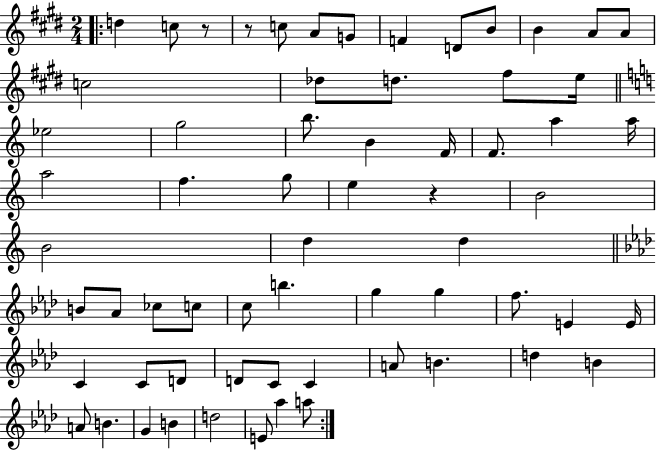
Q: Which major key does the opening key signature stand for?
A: E major